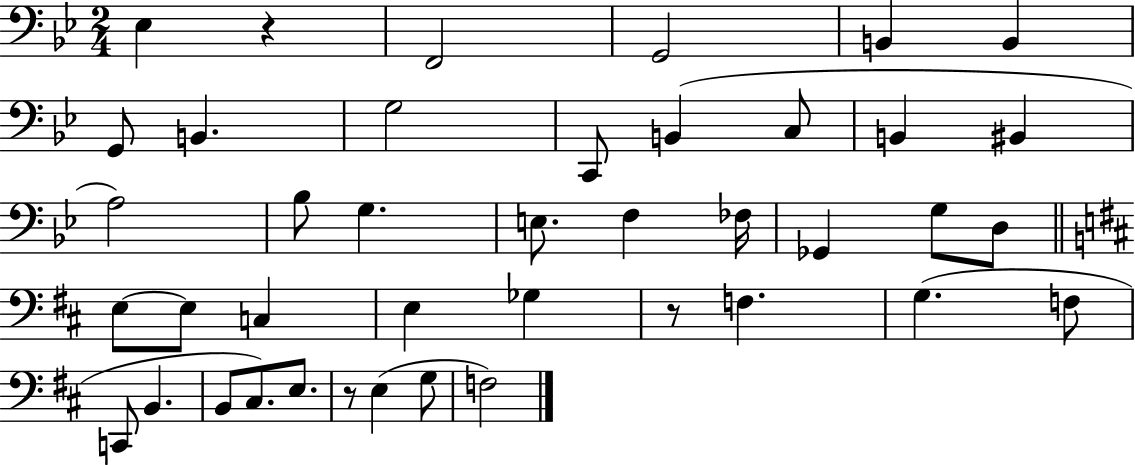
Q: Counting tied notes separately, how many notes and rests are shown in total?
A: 41